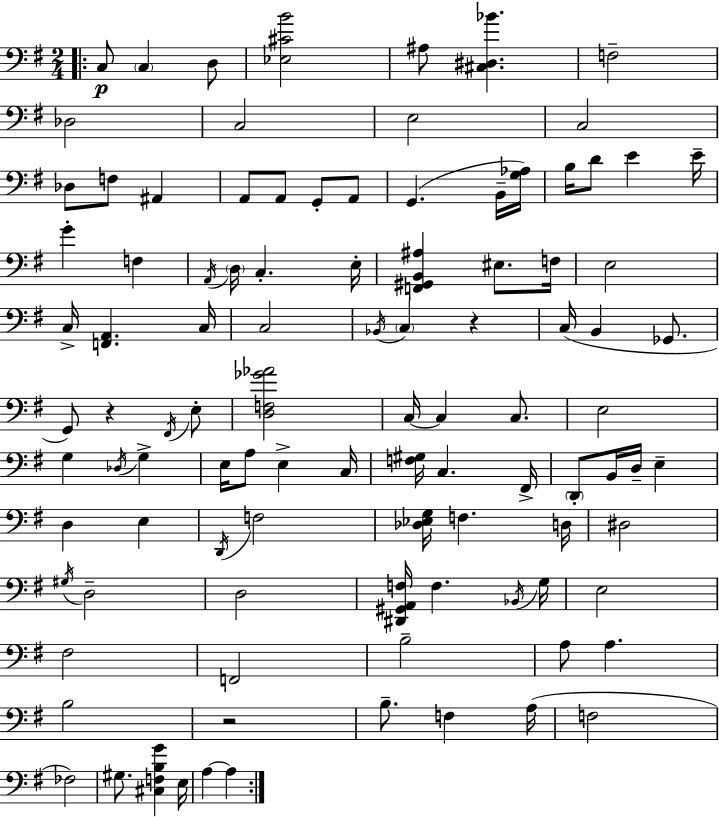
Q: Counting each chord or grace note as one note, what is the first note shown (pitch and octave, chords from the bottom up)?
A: C3